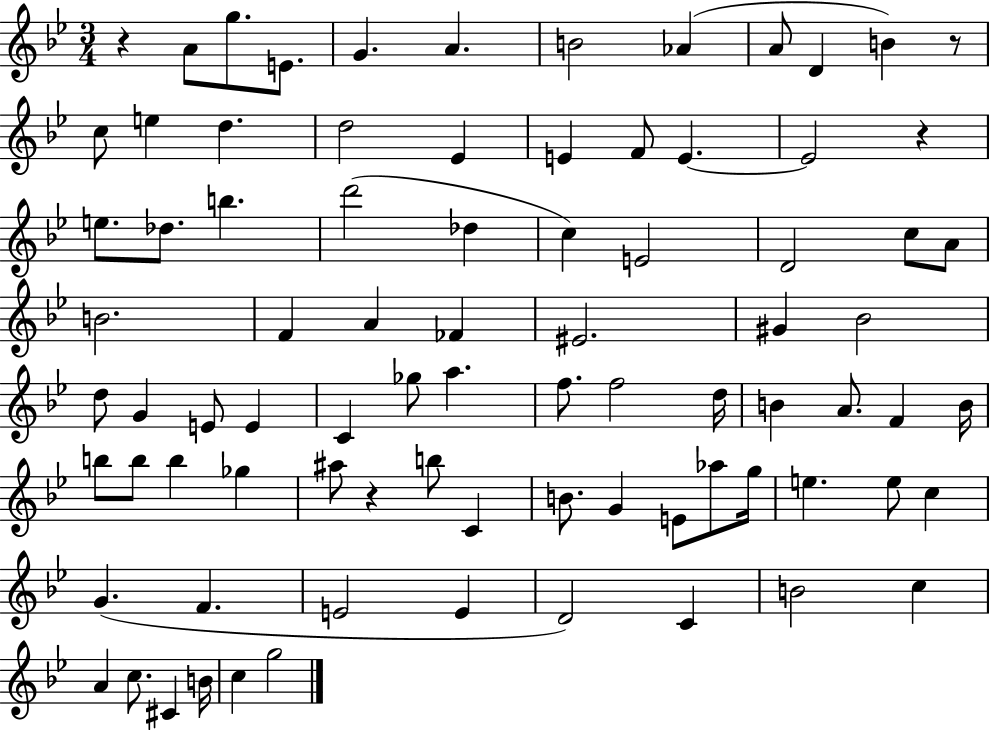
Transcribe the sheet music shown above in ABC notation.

X:1
T:
M:3/4
L:1/8
K:Bb
z2 A g3/2 =E3/2 | G3 A3 | =B4 (_A2 | A D2 =B2) z |
c =e2 d3 | d4 E2 | =E2 F =E3- | =E4 z2 |
=e3/2 _d3/2 =b3 | (d'4 _d2 | c2) =E4 | D4 c A |
=B6 | F2 A2 _F2 | ^E6 | ^G2 B4 |
d G2 =E =E2 | C2 _g a3 | f3/2 f4 d/2 | =B2 A3/2 F2 =B/2 |
=b =b =b2 _g2 | ^a z2 =b C2 | =B3/2 G2 =E _a g/2 | =e3 =e c2 |
(G3 F3 | =E4 =E2 | D4) C2 | =B4 c2 |
A2 c3/2 ^C2 =B/2 | c2 g4 |]